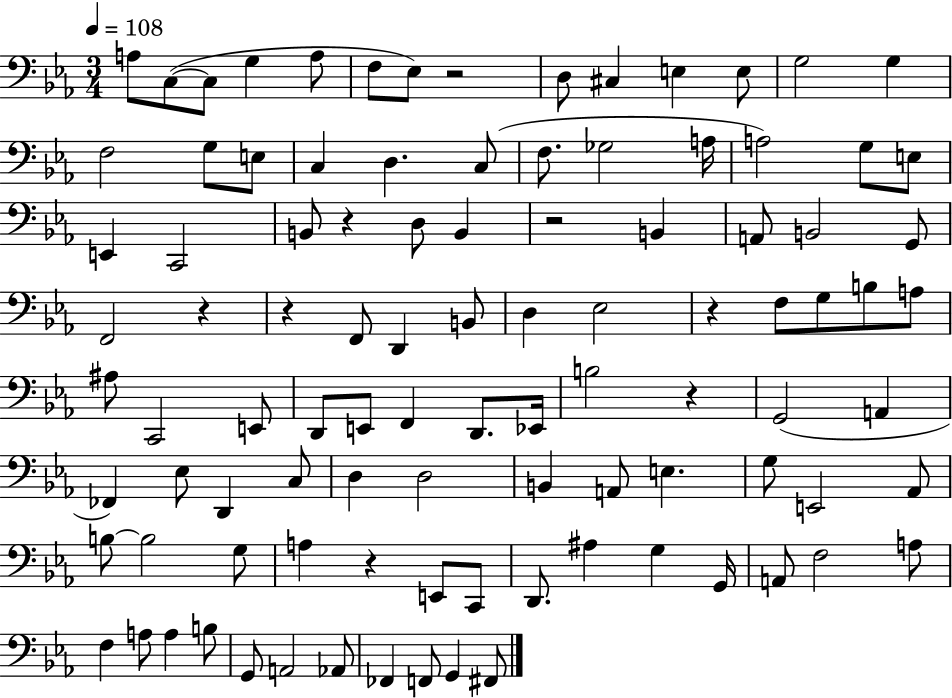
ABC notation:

X:1
T:
M:3/4
L:1/8
Q:1/4=108
K:Eb clef=bass
=A, (C,- C, G,2 =A, | F, E,) z4 | D, ^C,2 =E,2 =E, | G,4 G,2 |
F,4 G, =E, | C,2 D,3 (C, | F,3/2 _G,4 =A,/2 | =A,4) G, =E, |
=E,,2 C,,4 | =B,, z2 D, =B,,2 | z4 =B,,2 | =A,, =B,,4 G,, |
F,,4 z2 | z2 F,, D,,2 =B,, | D,2 E,4 | z2 F, G, =B, =A, |
^A, C,,4 =E,, | D,, =E,, F,,2 D,,3/2 _E,,/2 | =B,4 z2 | (G,,4 =A,,2 |
_F,,2) E, D,,2 C, | D,2 D,4 | =B,,2 =A,, =E,3 | G, =E,,4 A,, |
=B,- =B,4 G, | =A,2 z2 =E,, C,, | D,,3/2 ^A,2 G,2 G,,/2 | =A,, F,4 =A, |
F,2 =A, =A,2 =B, | G,, =A,,4 _A,, | _F,,2 =F,, G,,2 ^F,, |]